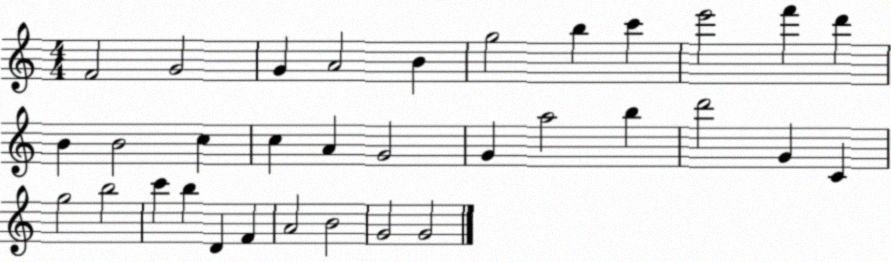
X:1
T:
M:4/4
L:1/8
K:C
F4 G4 | G2 A4 B2 | g4 b2 c'2 | e'4 f'2 d'2 |
B2 B4 c2 | c2 A2 G4 | G2 a4 b2 | d'4 G2 C2 |
g4 b4 | c'2 b2 D2 F2 | A4 B4 | G4 G4 |]